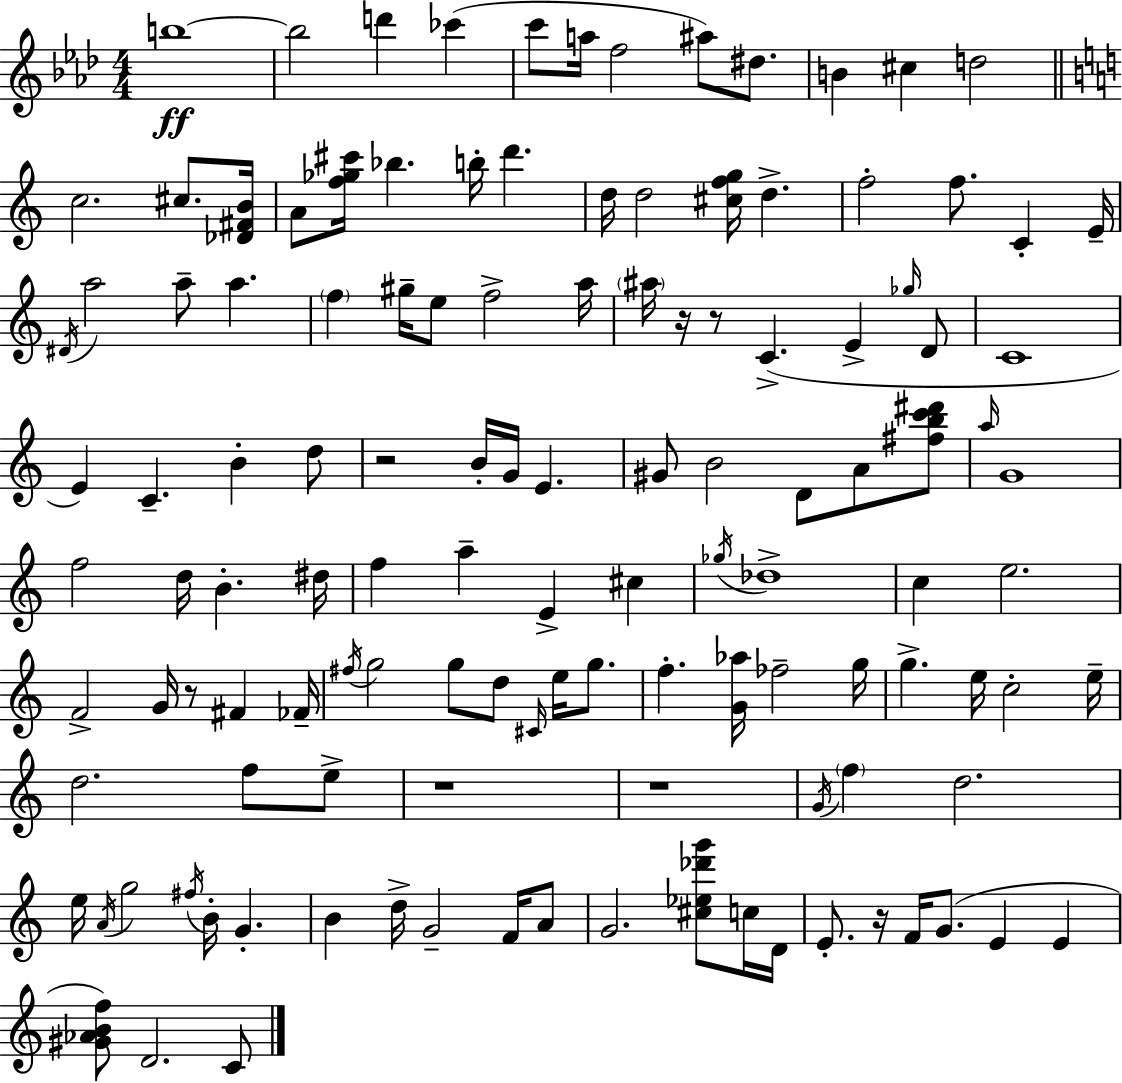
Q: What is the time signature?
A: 4/4